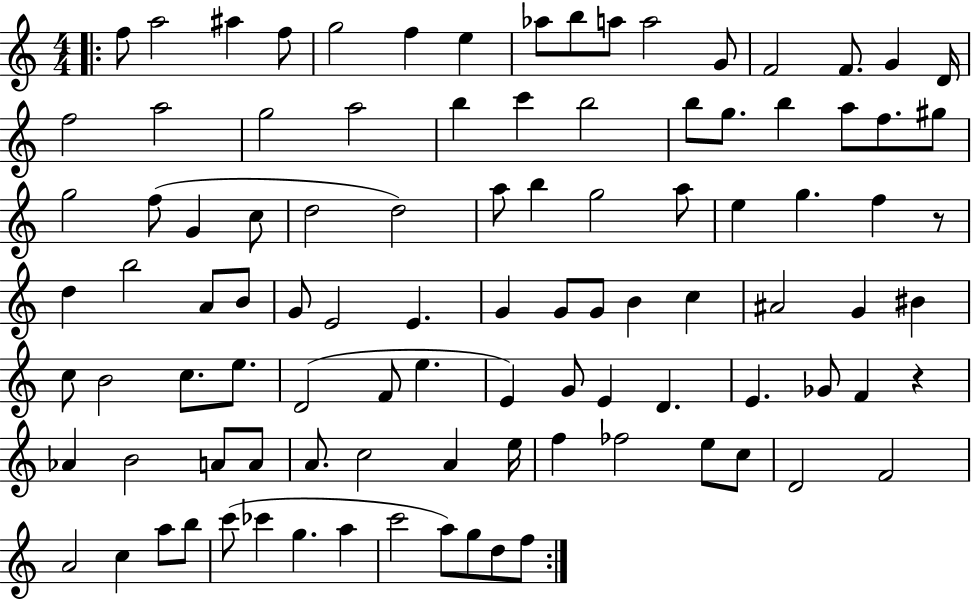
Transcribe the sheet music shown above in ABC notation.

X:1
T:
M:4/4
L:1/8
K:C
|: f a4 ^a2 f | g4 f2 e2 | _a b =a =a4 G | F4 F3/2 G2 D/2 |
f4 a4 | g4 a4 | b2 c'2 b4 | b g3/2 b2 a f3/2 ^g |
g4 (f G2 c | d4 d4) | a b2 g4 a | e2 g3 f2 z |
d2 b4 A B | G E4 E3 | G2 G G B2 c2 | ^A4 G2 ^B2 |
c B4 c3/2 e3/2 | (D4 F e3 | E2) G E2 D3 | E3 _G F2 z2 |
_A2 B4 =A =A | A3/2 c4 A2 e/2 | f2 _f4 e c | D4 F4 |
A4 c2 a b | (c' _c'2 g3 a2 | c'4 a) g d f :|